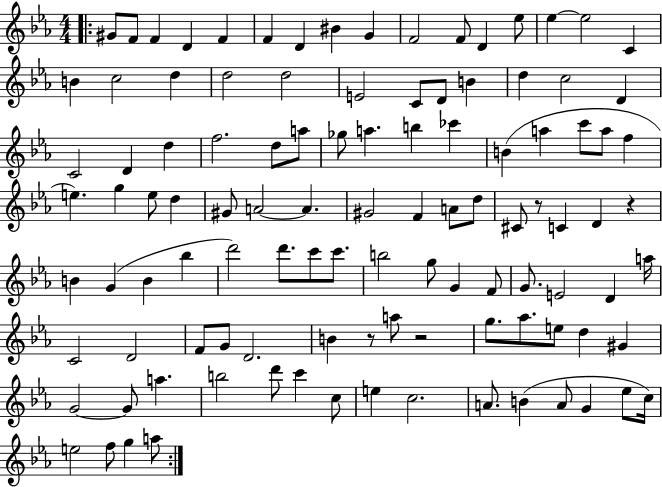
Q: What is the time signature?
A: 4/4